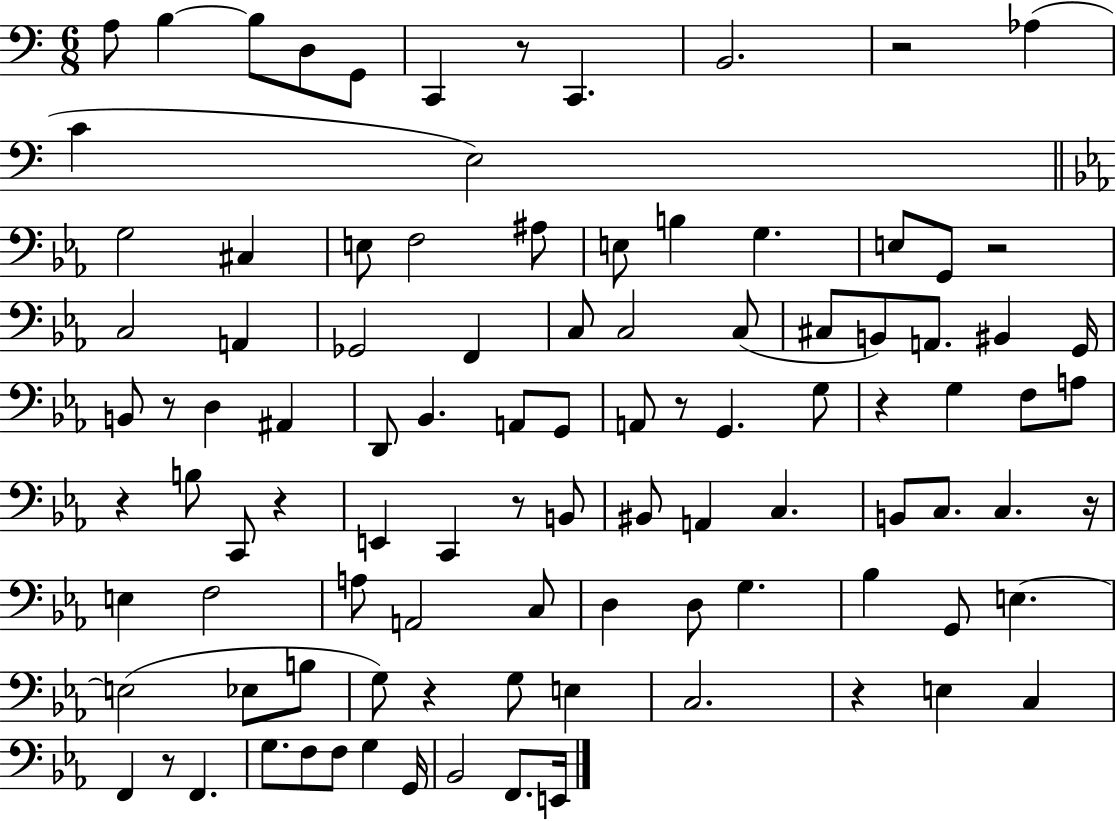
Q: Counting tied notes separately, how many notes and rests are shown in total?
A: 100